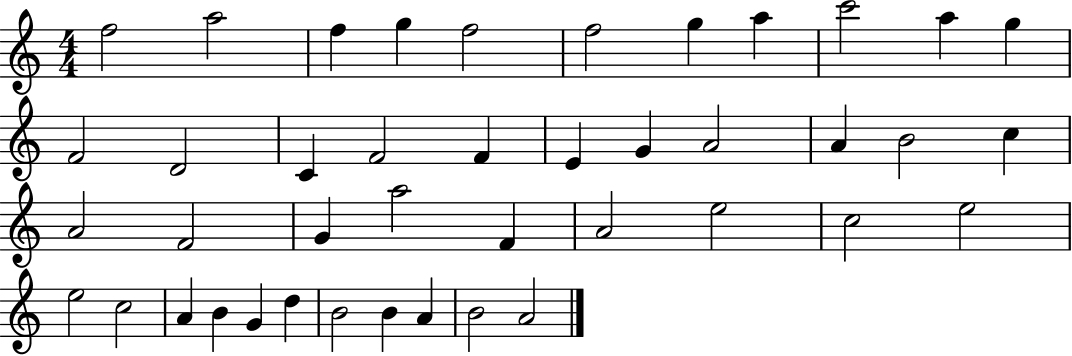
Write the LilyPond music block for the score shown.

{
  \clef treble
  \numericTimeSignature
  \time 4/4
  \key c \major
  f''2 a''2 | f''4 g''4 f''2 | f''2 g''4 a''4 | c'''2 a''4 g''4 | \break f'2 d'2 | c'4 f'2 f'4 | e'4 g'4 a'2 | a'4 b'2 c''4 | \break a'2 f'2 | g'4 a''2 f'4 | a'2 e''2 | c''2 e''2 | \break e''2 c''2 | a'4 b'4 g'4 d''4 | b'2 b'4 a'4 | b'2 a'2 | \break \bar "|."
}